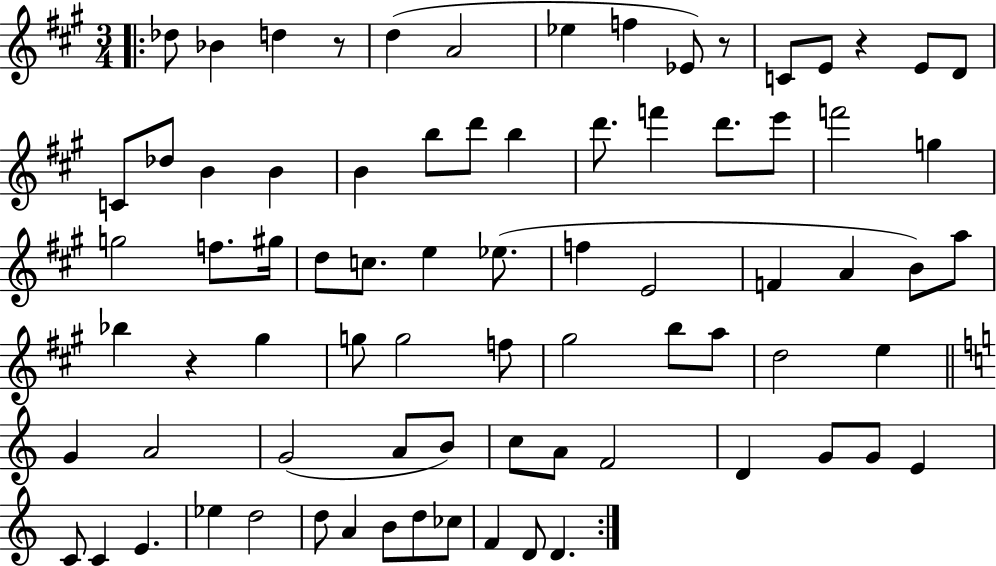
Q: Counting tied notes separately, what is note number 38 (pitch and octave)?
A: B4